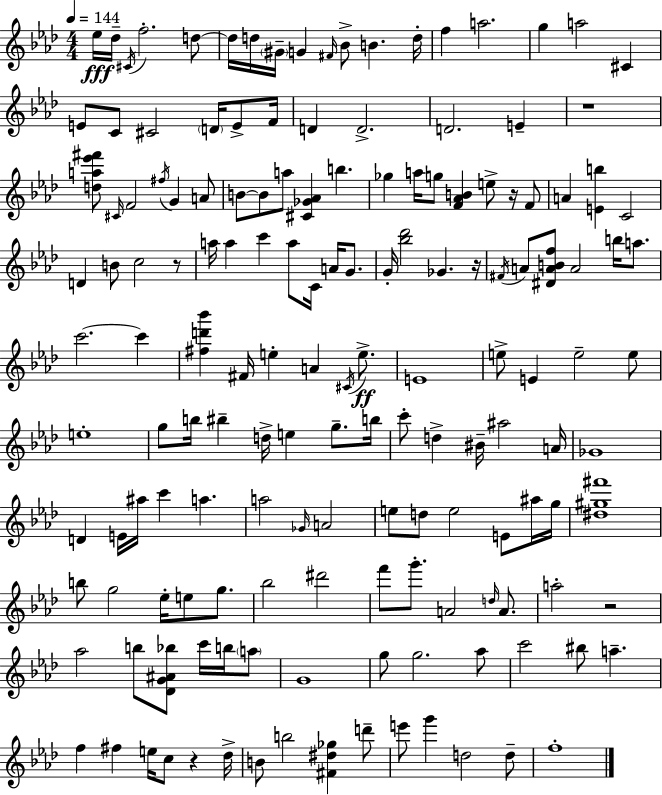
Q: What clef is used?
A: treble